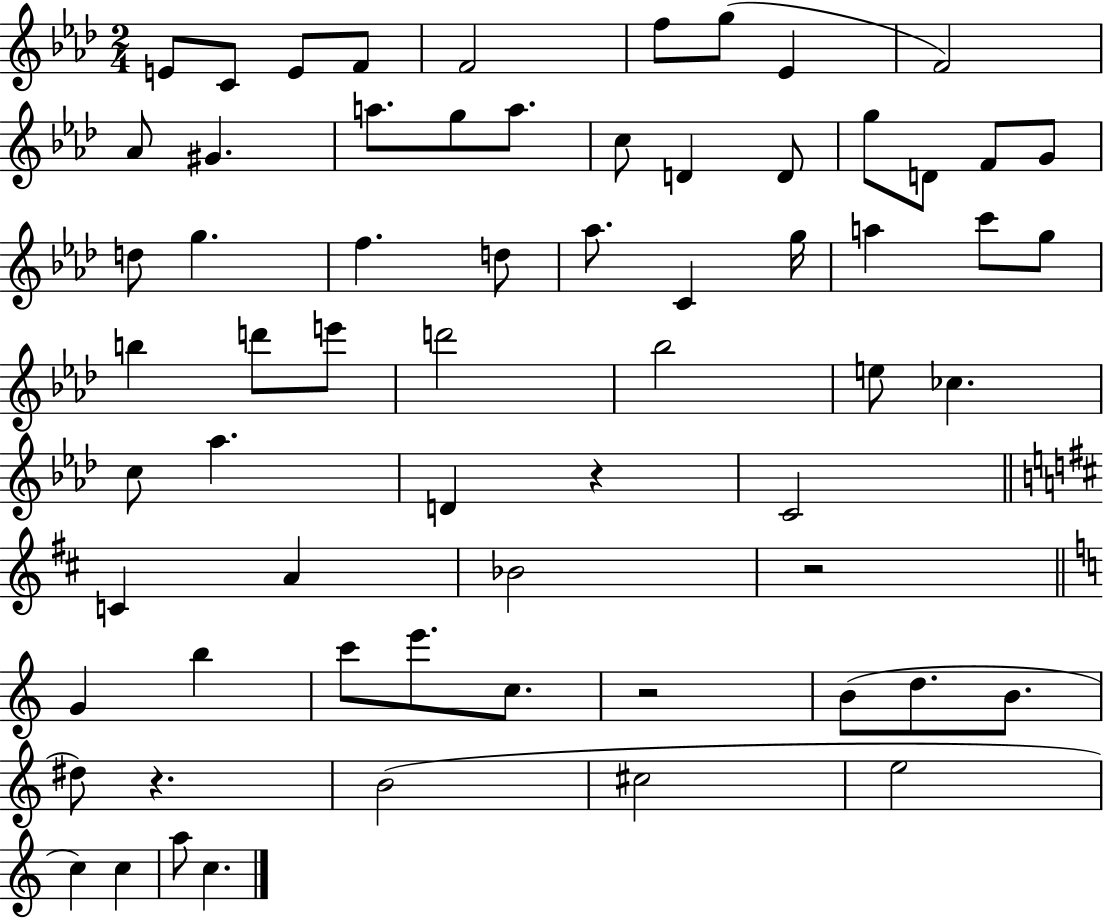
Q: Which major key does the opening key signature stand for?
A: Ab major